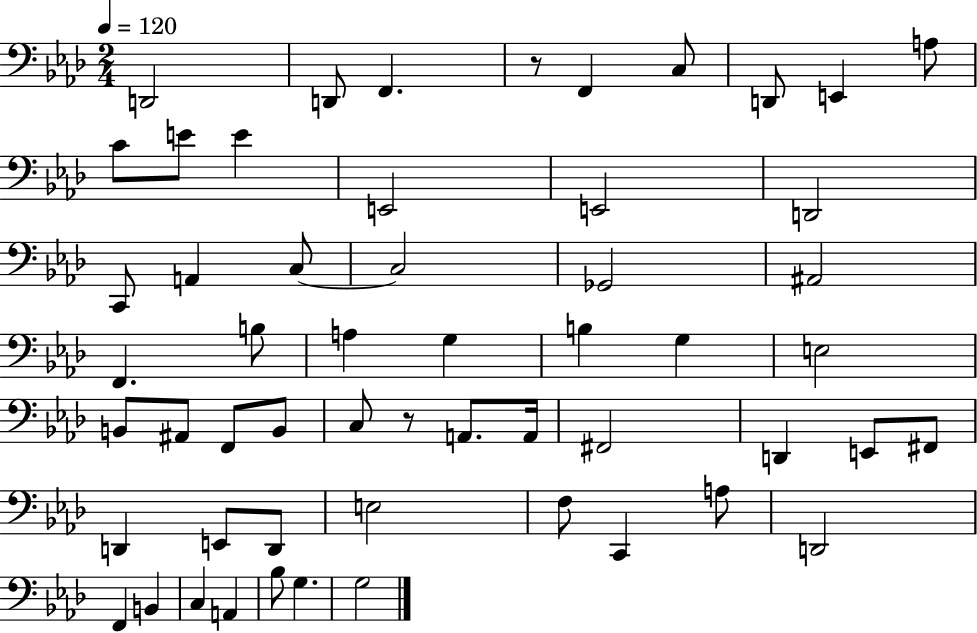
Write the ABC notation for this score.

X:1
T:
M:2/4
L:1/8
Q:1/4=120
K:Ab clef=bass
=D,,4 | =D,, F,,3 | z F,,2 C, | =D,, =E,,2 =A, |
C =E =E2 | =E,,4 | =E,,4 | =D,,4 |
C,, =A,,2 C,- | C,4 | _G,,4 | ^A,,4 |
F,,3 =B, | =A,2 G,2 | =B,2 G,2 | =E,4 |
=B,, ^A,, F,, =B,, | C, z =A,,3/2 =A,,/2 | ^F,,4 | =D,,2 =E,, ^F,, |
=D,,2 =E,, =D,, | =E,4 | F, C,,2 =A, | =D,,4 |
F,,2 =B,,2 | C,2 =A,,2 | B, G,3 | G,4 |]